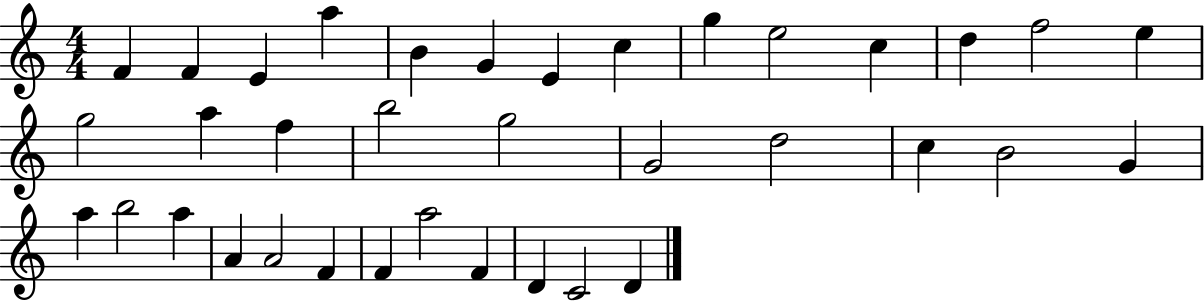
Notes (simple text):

F4/q F4/q E4/q A5/q B4/q G4/q E4/q C5/q G5/q E5/h C5/q D5/q F5/h E5/q G5/h A5/q F5/q B5/h G5/h G4/h D5/h C5/q B4/h G4/q A5/q B5/h A5/q A4/q A4/h F4/q F4/q A5/h F4/q D4/q C4/h D4/q